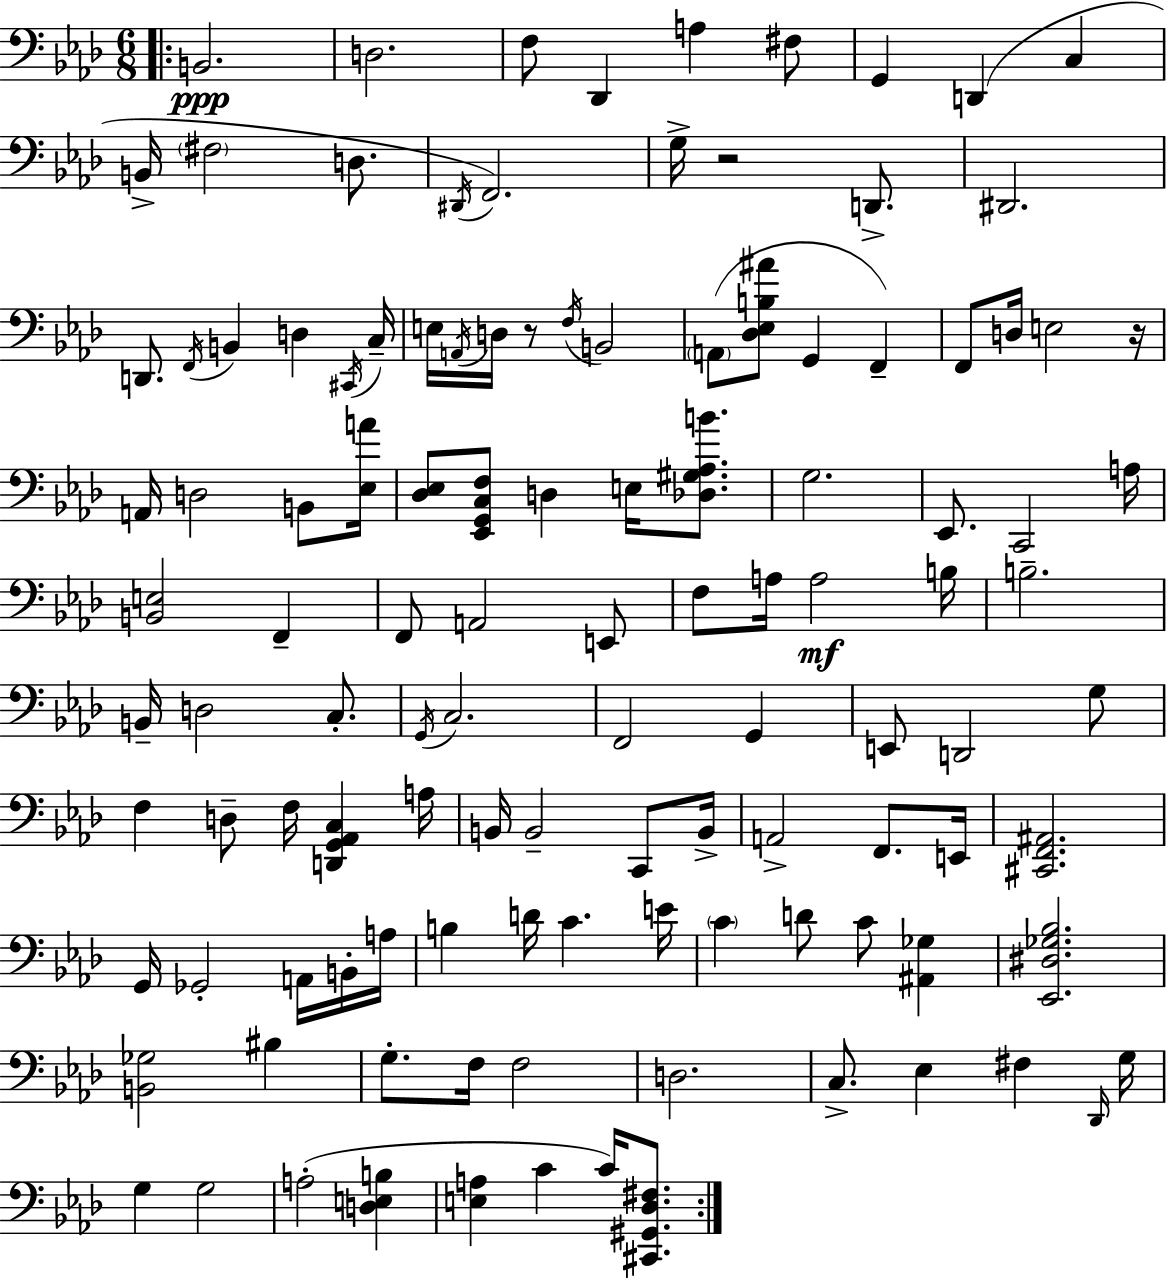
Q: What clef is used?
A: bass